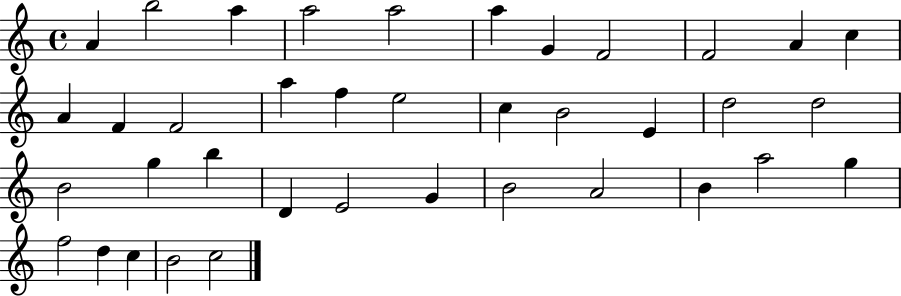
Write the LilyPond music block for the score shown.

{
  \clef treble
  \time 4/4
  \defaultTimeSignature
  \key c \major
  a'4 b''2 a''4 | a''2 a''2 | a''4 g'4 f'2 | f'2 a'4 c''4 | \break a'4 f'4 f'2 | a''4 f''4 e''2 | c''4 b'2 e'4 | d''2 d''2 | \break b'2 g''4 b''4 | d'4 e'2 g'4 | b'2 a'2 | b'4 a''2 g''4 | \break f''2 d''4 c''4 | b'2 c''2 | \bar "|."
}